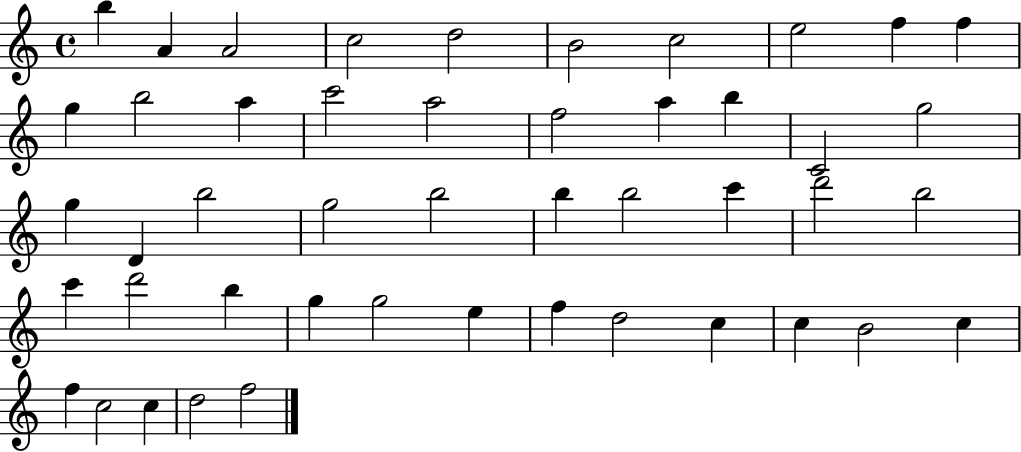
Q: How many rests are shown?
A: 0